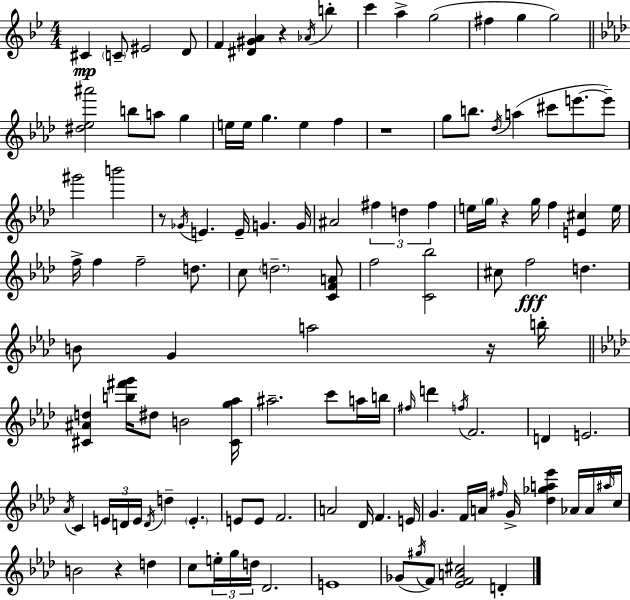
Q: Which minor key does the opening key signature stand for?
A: G minor